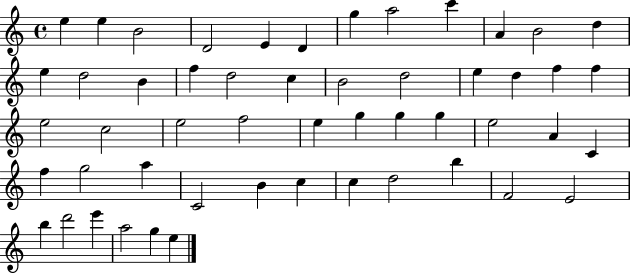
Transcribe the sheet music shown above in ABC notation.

X:1
T:
M:C
L:1/8
K:C
e2 e2 B4 | D4 E2 D2 | g2 a4 c'2 | A2 B4 d2 |
e2 d4 B2 | f2 d4 c2 | B4 d4 | e2 d2 f2 f2 |
e4 c4 | e4 f4 | e2 g2 g2 g2 | e4 A2 C2 |
f2 g4 a2 | C4 B2 c2 | c2 d4 b2 | F4 E4 |
b2 d'4 e'2 | a4 g2 e2 |]